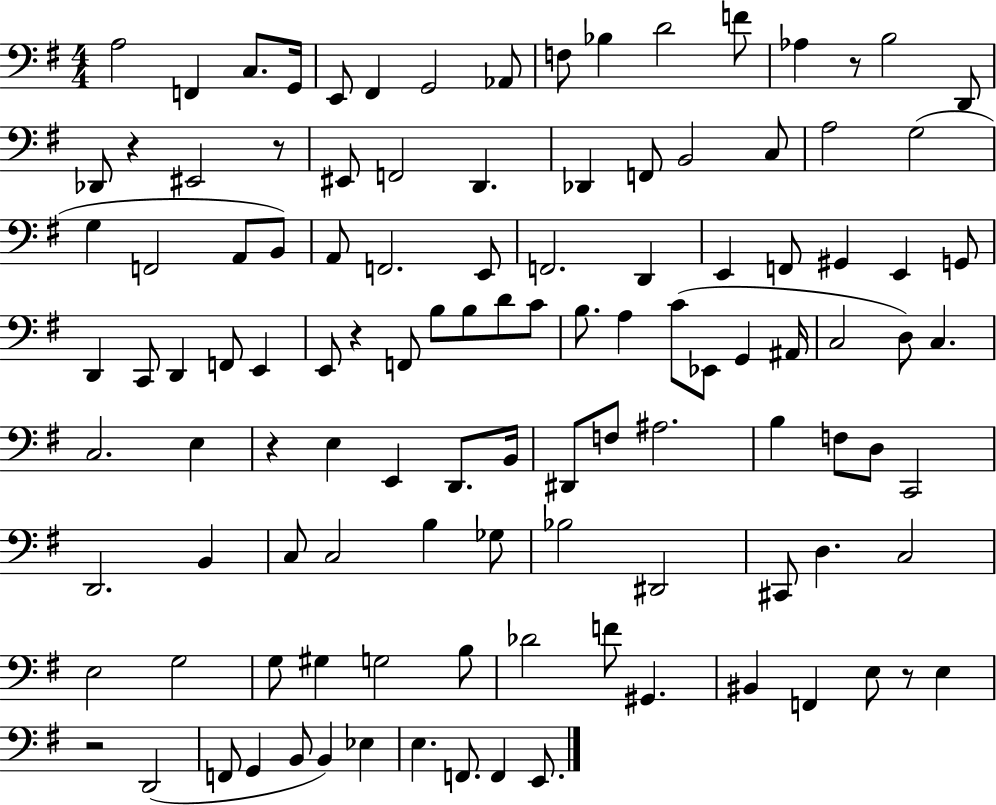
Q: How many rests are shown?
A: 7